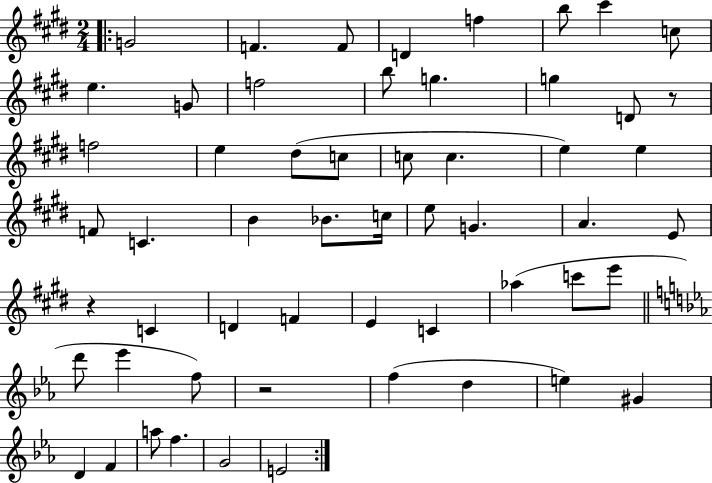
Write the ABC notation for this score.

X:1
T:
M:2/4
L:1/8
K:E
|: =G4 | =F3 =F | =D2 =f2 | b c'2 =c |
e3 =G | =f4 | b =g3 | =g2 =D z |
=f4 | e2 (d =c | =c =c3 | e2) e2 |
=F =C3 | B2 _B3/2 =c/2 | e =G3 | A3 E |
z2 =C2 | =D2 =F2 | E2 =C2 | (_a2 =c' e' ||
K:Eb
d' e'2 f) | z4 | (f2 d2 | =e2) ^G2 |
D2 F2 | =a f3 | G4 | =E4 :|